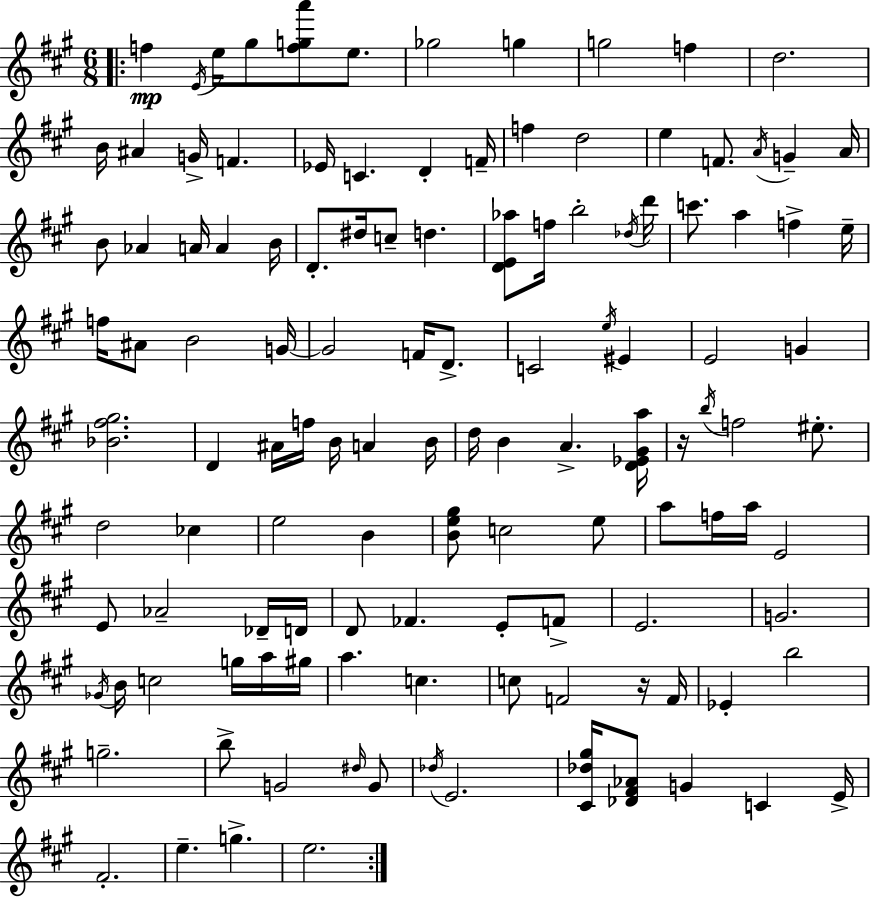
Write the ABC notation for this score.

X:1
T:
M:6/8
L:1/8
K:A
|: !mp!=f2 {/E/2} e/2 g [=f=ga'] e3/2 | _g4 =g2 | =g4 =f2 | d6 |
B/2 ^A2 !accent!=G/2 =F3 | _E/2 =C3 .D2 !tenuto!=F/2 | =f2 d4 | e2 =F3/2 {/A/2} !tenuto!=G2 A/2 |
B _A2 =A/2 =A2 B/2 | .D3/2 ^d/2 !tenuto!=c =d3 | [DE_a] =f/2 .b4 {/_d/2} =d'/2 | =c'3/2 a2 !accent!=f2 !tenuto!e/2 |
=f/2 ^A B4 =G/2- | =G4 =F/2 !accent!D3/2 | =C4 {/e/2} ^E2 | E4 =G2 |
[_Bfg]6 | D2 ^A/2 =f/2 B/2 =A2 B/2 | d/2 B2 !accent!A3 [D_EGa]/2 | z/2 {/b/2} =f4 .^e3/2 |
d4 _c2 | e4 B2 | [Beg] =c4 e | a =f/2 a/2 E4 |
E !tenuto!_A4 !tenuto!_D/2 =D/2 | D _F3 .E !accent!=F | E6 | =G6 |
{/_G/2} B/2 =c4 =g/2 a/2 ^g/2 | a3 =c3 | =c =F4 z/2 =F/2 | ._E2 b4 |
!tenuto!=g6 | !accent!b =G4 {^d/2} =G | {/_d/2} E6 | [C_dg]/2 [_DF_A] =G2 =C2 !accent!E/2 |
.F6 | !tenuto!e3 !accent!=g3 | e6 :|